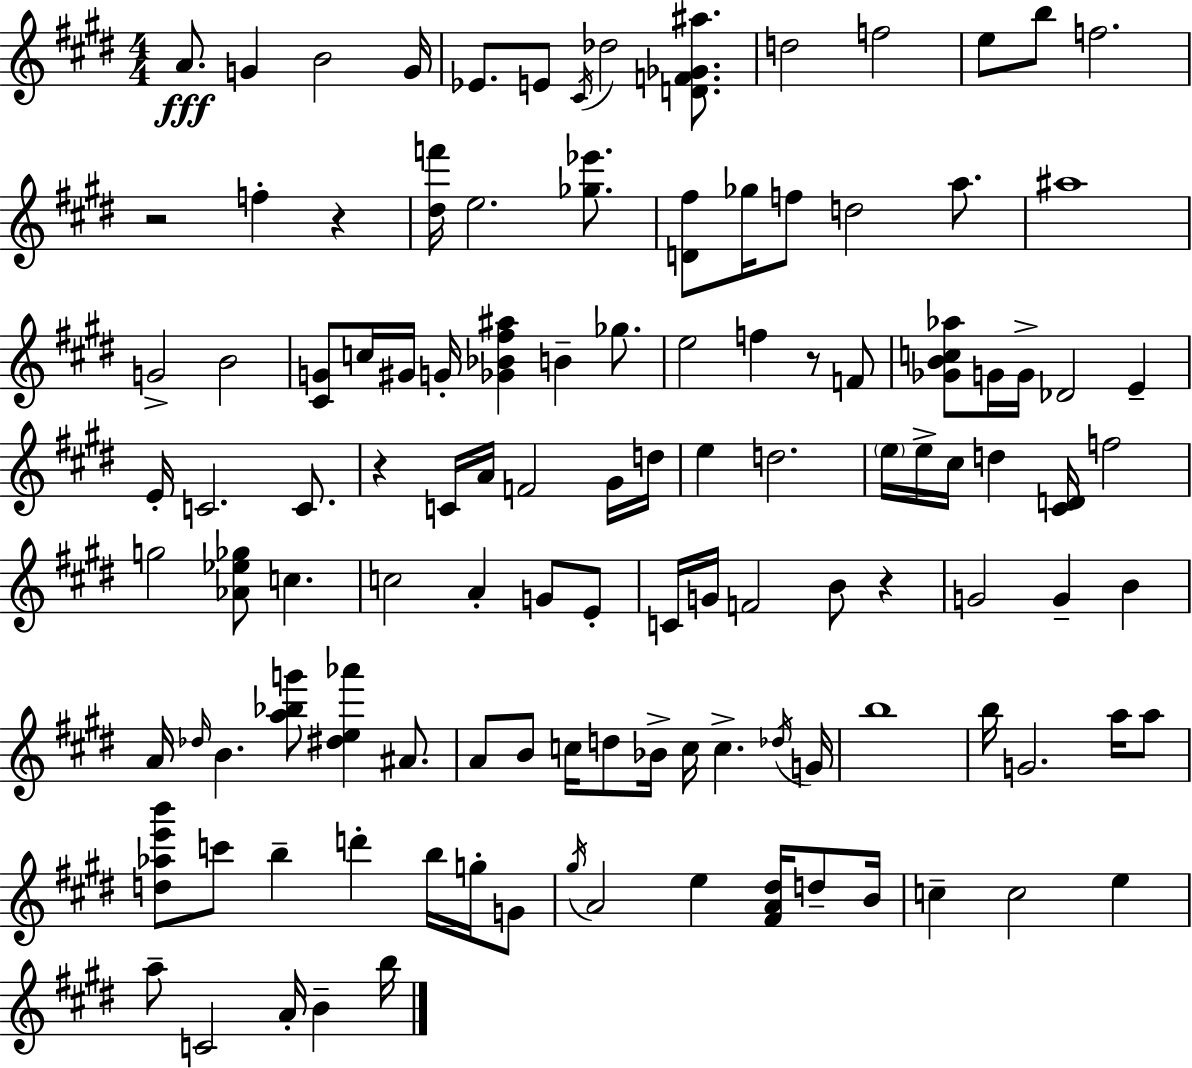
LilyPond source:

{
  \clef treble
  \numericTimeSignature
  \time 4/4
  \key e \major
  a'8.\fff g'4 b'2 g'16 | ees'8. e'8 \acciaccatura { cis'16 } des''2 <d' f' ges' ais''>8. | d''2 f''2 | e''8 b''8 f''2. | \break r2 f''4-. r4 | <dis'' f'''>16 e''2. <ges'' ees'''>8. | <d' fis''>8 ges''16 f''8 d''2 a''8. | ais''1 | \break g'2-> b'2 | <cis' g'>8 c''16 gis'16 g'16-. <ges' bes' fis'' ais''>4 b'4-- ges''8. | e''2 f''4 r8 f'8 | <ges' b' c'' aes''>8 g'16 g'16-> des'2 e'4-- | \break e'16-. c'2. c'8. | r4 c'16 a'16 f'2 gis'16 d''16 | e''4 d''2. | \parenthesize e''16 e''16-> cis''16 d''4 <cis' d'>16 f''2 | \break g''2 <aes' ees'' ges''>8 c''4. | c''2 a'4-. g'8 e'8-. | c'16 g'16 f'2 b'8 r4 | g'2 g'4-- b'4 | \break a'16 \grace { des''16 } b'4. <a'' bes'' g'''>8 <dis'' e'' aes'''>4 ais'8. | a'8 b'8 c''16 d''8 bes'16-> c''16 c''4.-> \acciaccatura { des''16 } g'16 | b''1 | b''16 g'2. a''16 a''8 | \break <d'' aes'' e''' b'''>8 c'''8 b''4-- d'''4-. b''16 g''16-. g'8 | \acciaccatura { gis''16 } a'2 e''4 <fis' a' dis''>16 d''8-- b'16 | c''4-- c''2 e''4 | a''8-- c'2 a'16-. b'4-- b''16 | \break \bar "|."
}